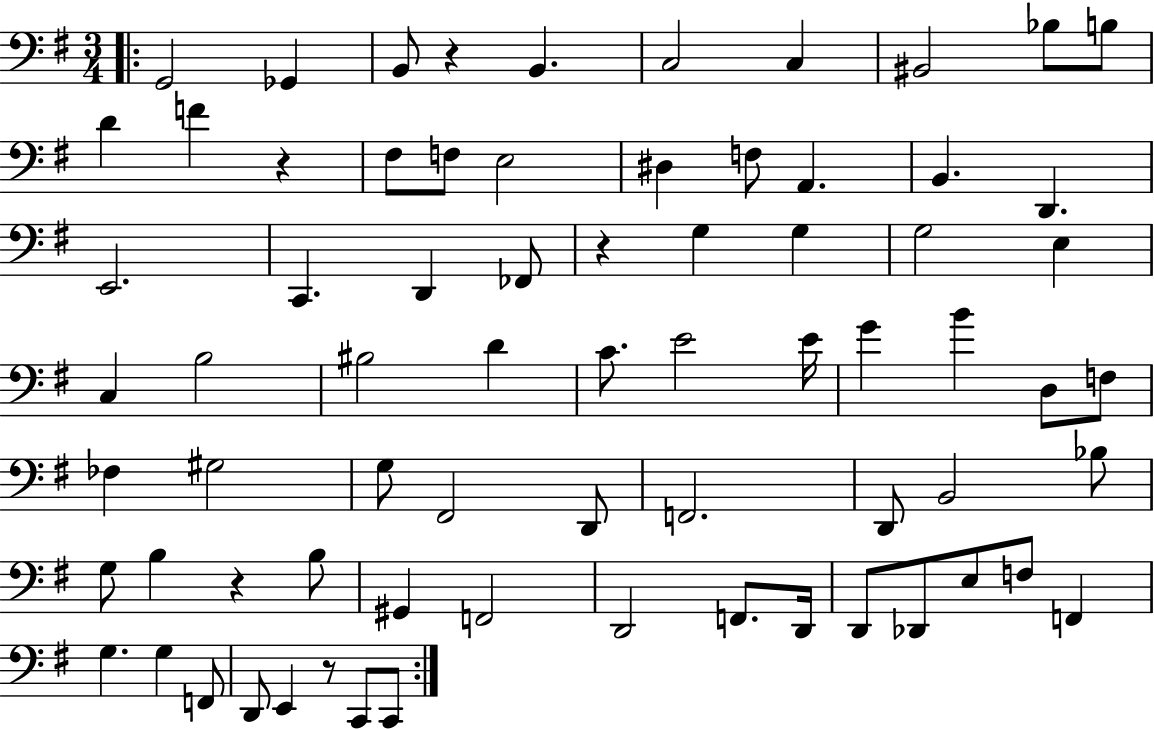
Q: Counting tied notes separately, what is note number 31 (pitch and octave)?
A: D4